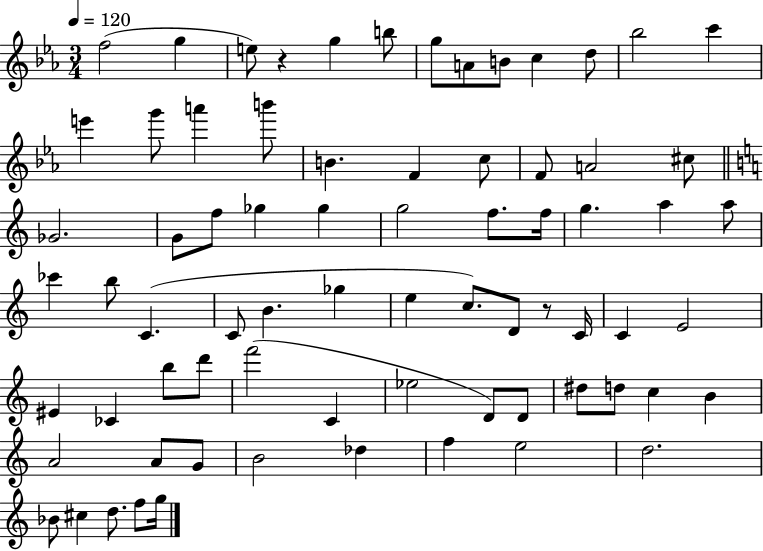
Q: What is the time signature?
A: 3/4